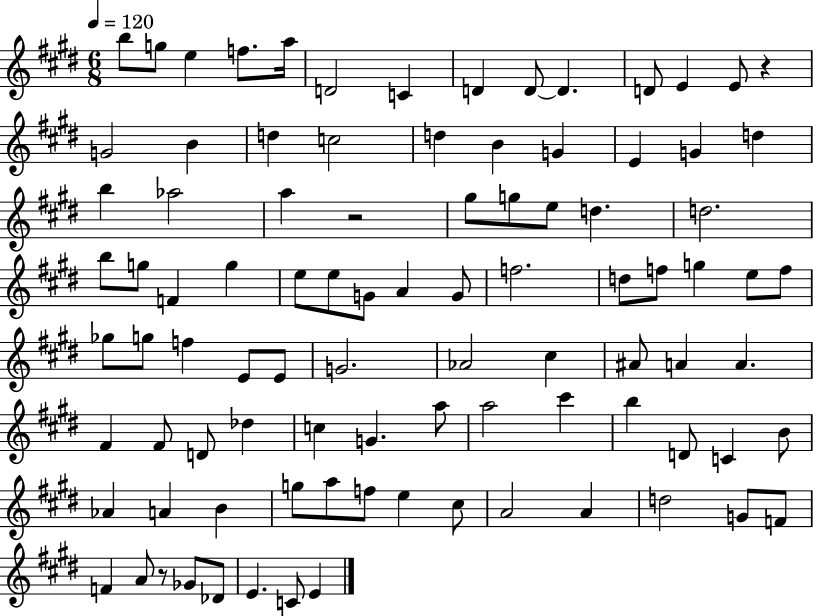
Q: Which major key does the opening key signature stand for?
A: E major